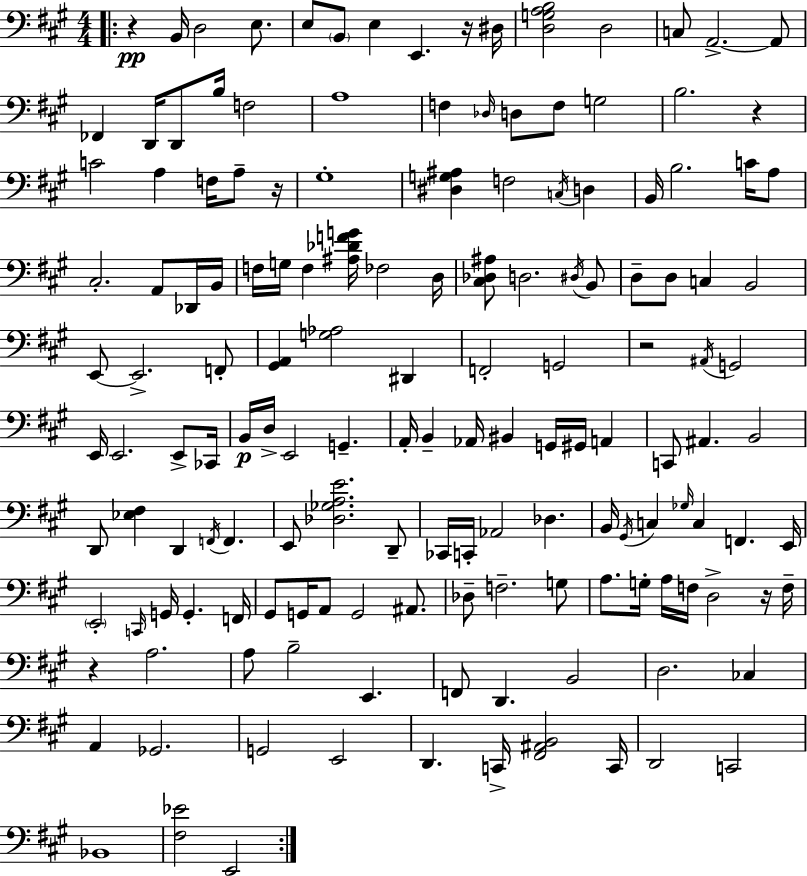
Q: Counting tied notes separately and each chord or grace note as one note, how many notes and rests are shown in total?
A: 151